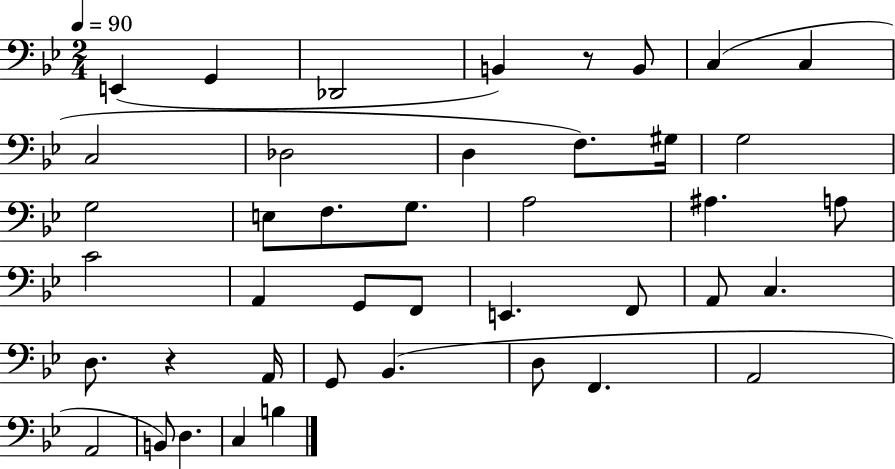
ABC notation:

X:1
T:
M:2/4
L:1/8
Q:1/4=90
K:Bb clef=bass
(=E,,2 G,,2 | _D,,4 | =B,,2) z =B,, | (C,2 C,2 |
C,4 | _D,4 | D,2 F,3/2) ^G,/2 | G,4 |
G,4 | =E, F,3/2 G,3/2 | A,4 | ^A,3 =A, |
C4 | A,,2 G,, F,, | =E,,3 F,, | A,, C,3 |
D,3/2 z2 A,,/2 | G,, (B,,3 | D, F,,3 | A,,4 |
A,,4 | =B,,) D,3 | C,2 =B,2 |]